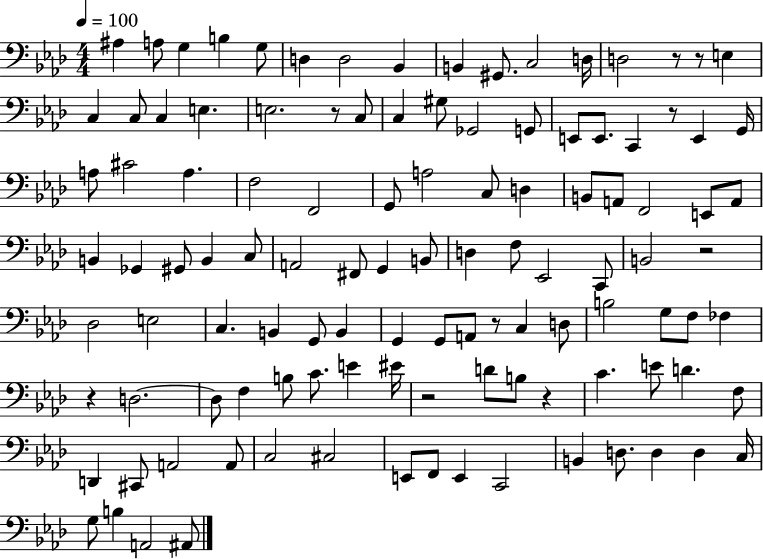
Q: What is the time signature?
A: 4/4